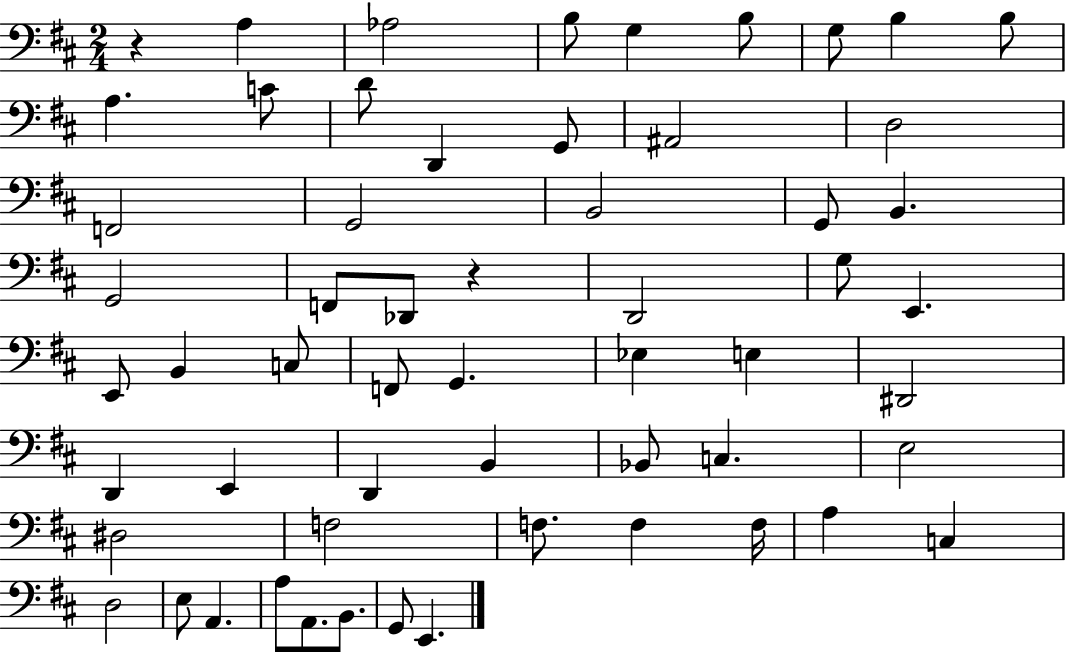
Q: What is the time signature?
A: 2/4